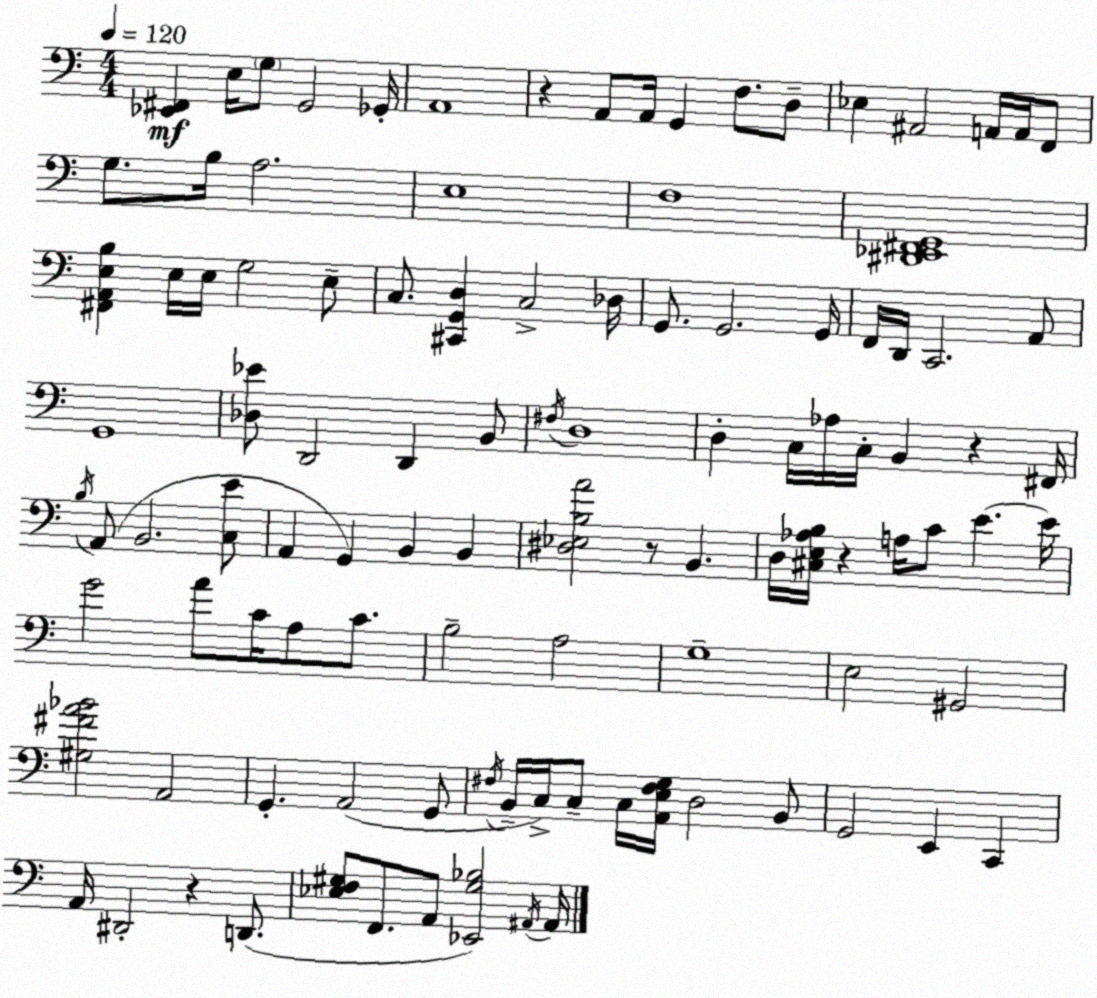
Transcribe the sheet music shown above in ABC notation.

X:1
T:
M:4/4
L:1/8
Q:1/4=120
K:C clef=bass
!mf![_E,,^F,,]2 =E,/2 G, G,,4 ._G,,/2 | A,,8 | z2 A,, A,,/2 G,,2 F,3/2 !tenuto!D, | _E,2 ^A,,4 =A,,/2 =A,,/2 F,, |
G,3/2 B,/2 A,6 | E,8 | F,8 | [^D,,_E,,^F,,G,,]8 |
[^F,,A,,E,B,]2 E,/2 E,/2 G,4 !tenuto!E, | C,3/2 [^C,,G,,D,]2 !accent!=C,4 _D,/2 | G,,3/2 G,,6 G,,/2 | F,,/2 D,,/2 C,,6 A,, |
G,,8 | [_D,_E] =D,,4 =D,,2 B,, | {/^F,/2} D,8 | .D,2 C,/2 _A,/2 .C,/2 B,,2 z2 ^F,,/2 |
{/B,/2} (A,, B,,6 [C,E] | A,,2 G,,2) B,,2 B,,2 | [^D,_E,B,A]4 z B,,3 | D,/2 [^C,E,_A,B,]/2 z2 =A,/2 =C E3- E/2 |
G4 A C/2 A, C3/2 | !tenuto!B,4 A,4 | !tenuto!G,8 | E,4 ^G,,4 |
[^G,^FA_B]4 A,,4 | .G,,3 (A,,4 G,, | {/^F,/2} !tenuto!B,,/2 !accent!C,/2) !tenuto!C, C,/2 [A,,E,^F,G,]/2 D,4 B,, | G,,4 E,,2 C,,2 |
A,,/2 .^D,,4 z2 (=D,,3/2 | [_E,F,^G,] F,,3/2 A,, [_E,,^G,_B,]4) {/^A,,/2} ^A,,/2 |]